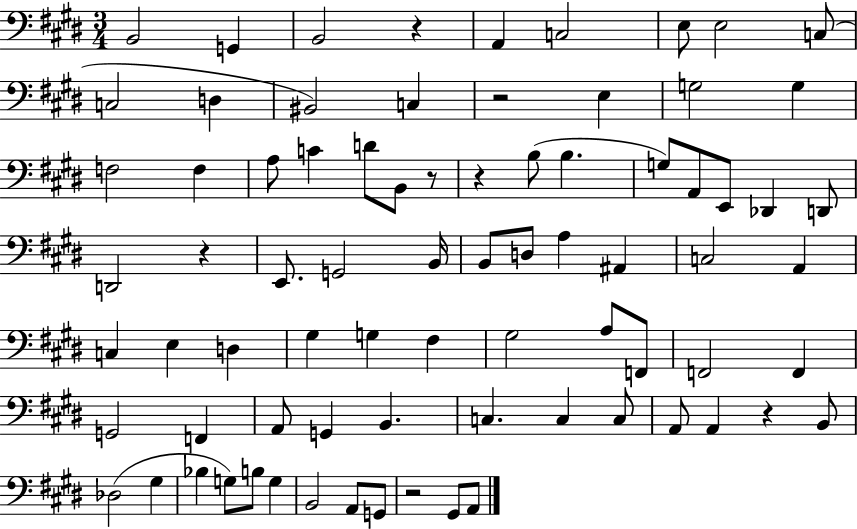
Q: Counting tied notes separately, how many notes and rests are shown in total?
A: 78